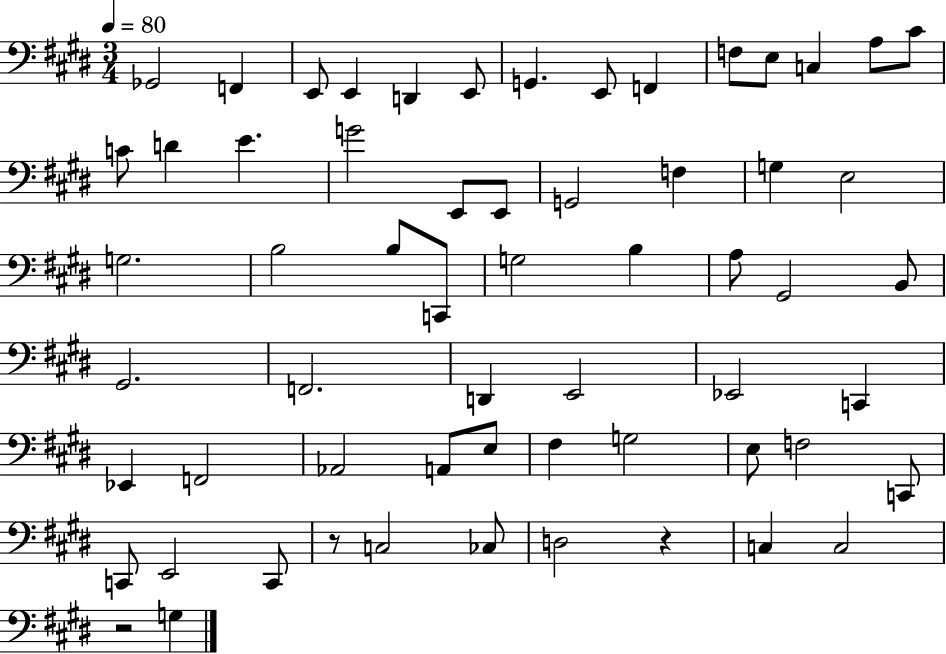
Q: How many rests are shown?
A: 3